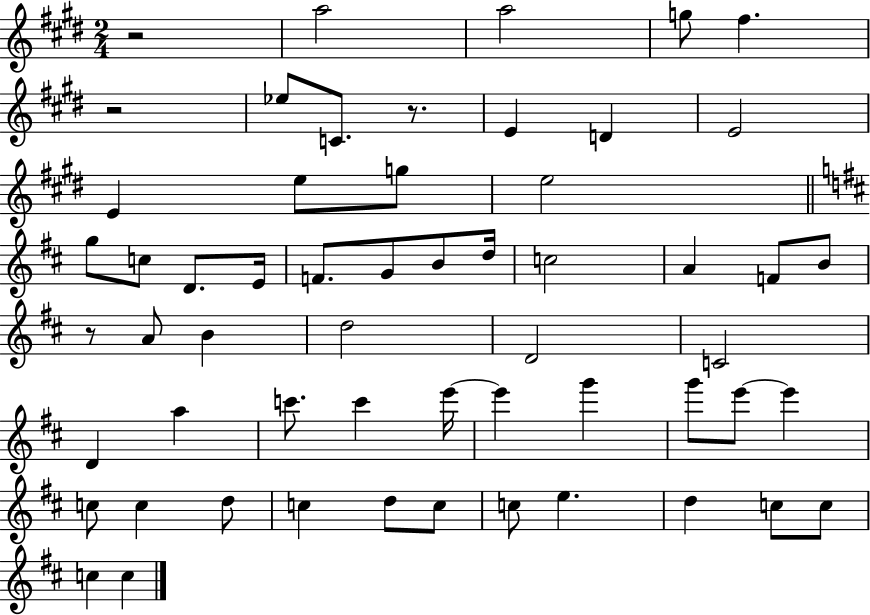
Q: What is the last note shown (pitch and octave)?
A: C5